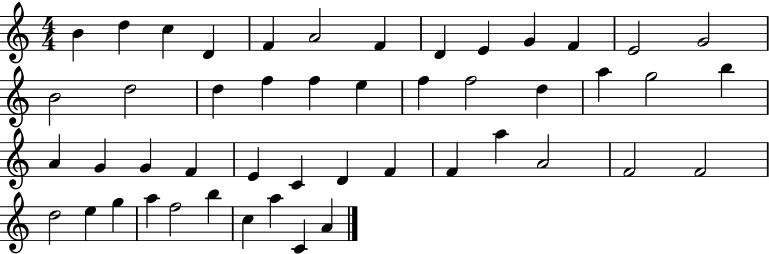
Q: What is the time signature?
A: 4/4